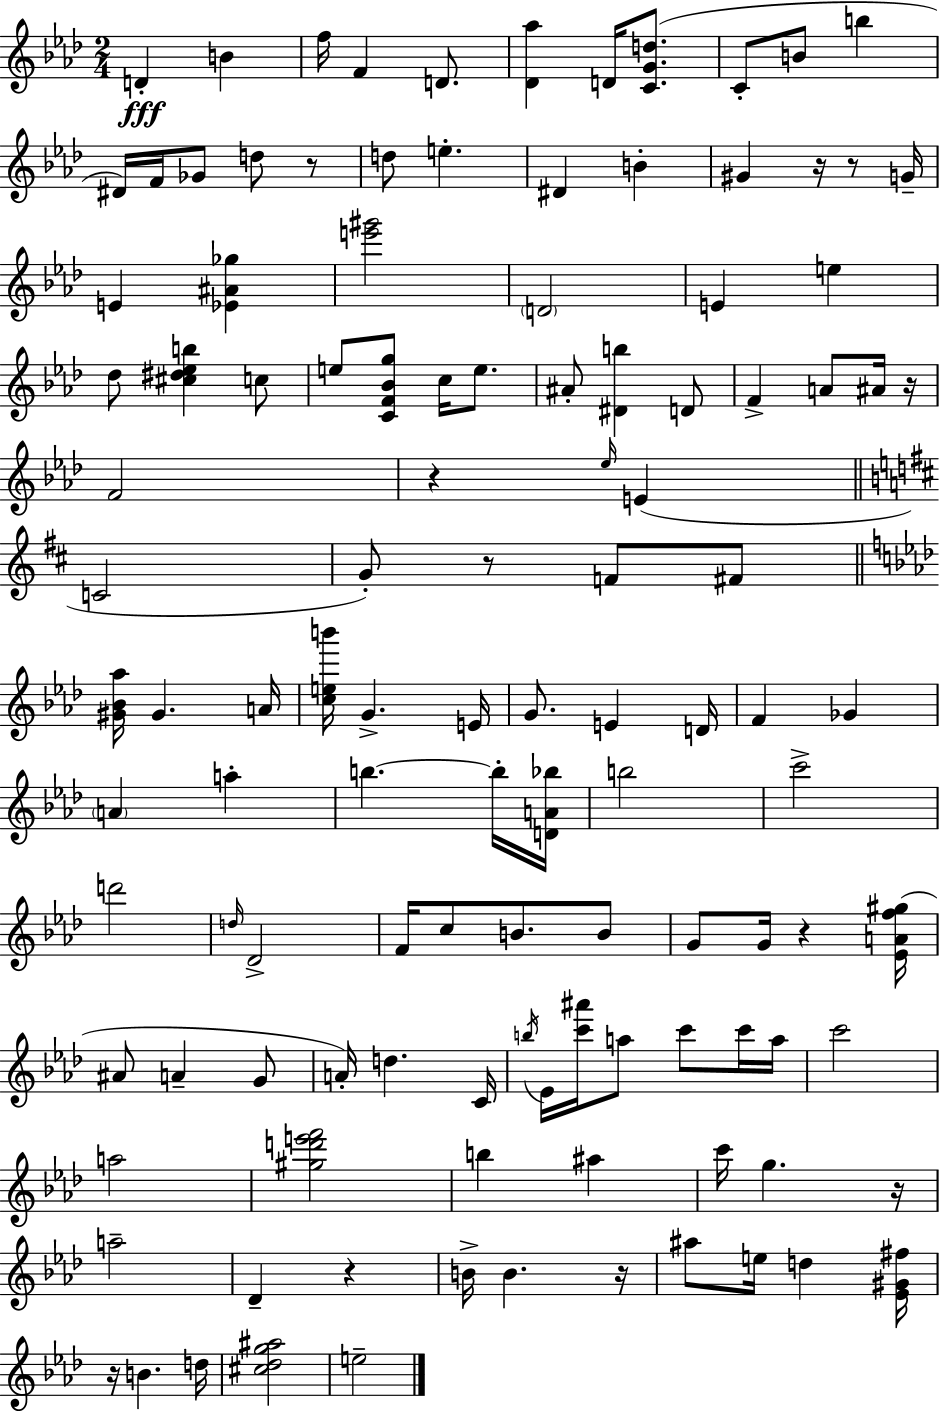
D4/q B4/q F5/s F4/q D4/e. [Db4,Ab5]/q D4/s [C4,G4,D5]/e. C4/e B4/e B5/q D#4/s F4/s Gb4/e D5/e R/e D5/e E5/q. D#4/q B4/q G#4/q R/s R/e G4/s E4/q [Eb4,A#4,Gb5]/q [E6,G#6]/h D4/h E4/q E5/q Db5/e [C#5,D#5,Eb5,B5]/q C5/e E5/e [C4,F4,Bb4,G5]/e C5/s E5/e. A#4/e [D#4,B5]/q D4/e F4/q A4/e A#4/s R/s F4/h R/q {Eb5/s} E4/q C4/h G4/e R/e F4/e F#4/e [G#4,Bb4,Ab5]/s G#4/q. A4/s [C5,E5,B6]/s G4/q. E4/s G4/e. E4/q D4/s F4/q Gb4/q A4/q A5/q B5/q. B5/s [D4,A4,Bb5]/s B5/h C6/h D6/h {D5/s} Db4/h F4/s C5/e B4/e. B4/e G4/e G4/s R/q [Eb4,A4,F5,G#5]/s A#4/e A4/q G4/e A4/s D5/q. C4/s {B5/s} Eb4/s [C6,A#6]/s A5/e C6/e C6/s A5/s C6/h A5/h [G#5,D6,E6,F6]/h B5/q A#5/q C6/s G5/q. R/s A5/h Db4/q R/q B4/s B4/q. R/s A#5/e E5/s D5/q [Eb4,G#4,F#5]/s R/s B4/q. D5/s [C#5,Db5,G5,A#5]/h E5/h